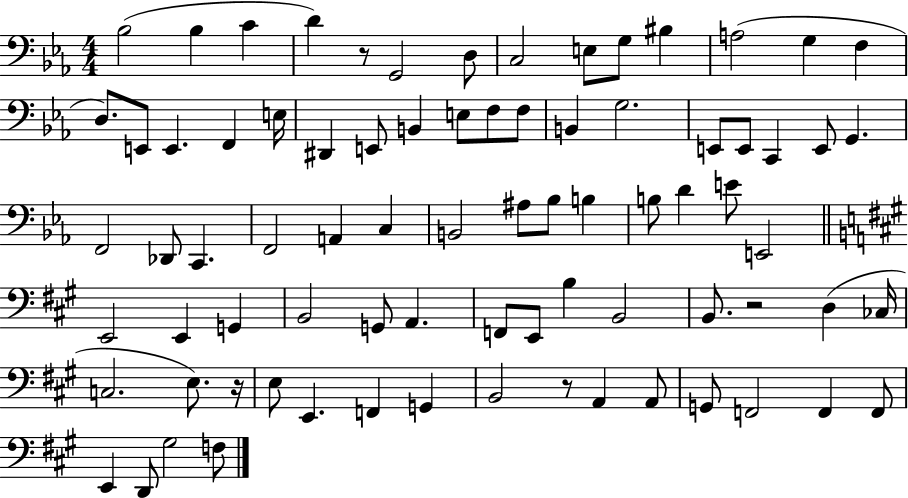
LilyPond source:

{
  \clef bass
  \numericTimeSignature
  \time 4/4
  \key ees \major
  bes2( bes4 c'4 | d'4) r8 g,2 d8 | c2 e8 g8 bis4 | a2( g4 f4 | \break d8.) e,8 e,4. f,4 e16 | dis,4 e,8 b,4 e8 f8 f8 | b,4 g2. | e,8 e,8 c,4 e,8 g,4. | \break f,2 des,8 c,4. | f,2 a,4 c4 | b,2 ais8 bes8 b4 | b8 d'4 e'8 e,2 | \break \bar "||" \break \key a \major e,2 e,4 g,4 | b,2 g,8 a,4. | f,8 e,8 b4 b,2 | b,8. r2 d4( ces16 | \break c2. e8.) r16 | e8 e,4. f,4 g,4 | b,2 r8 a,4 a,8 | g,8 f,2 f,4 f,8 | \break e,4 d,8 gis2 f8 | \bar "|."
}